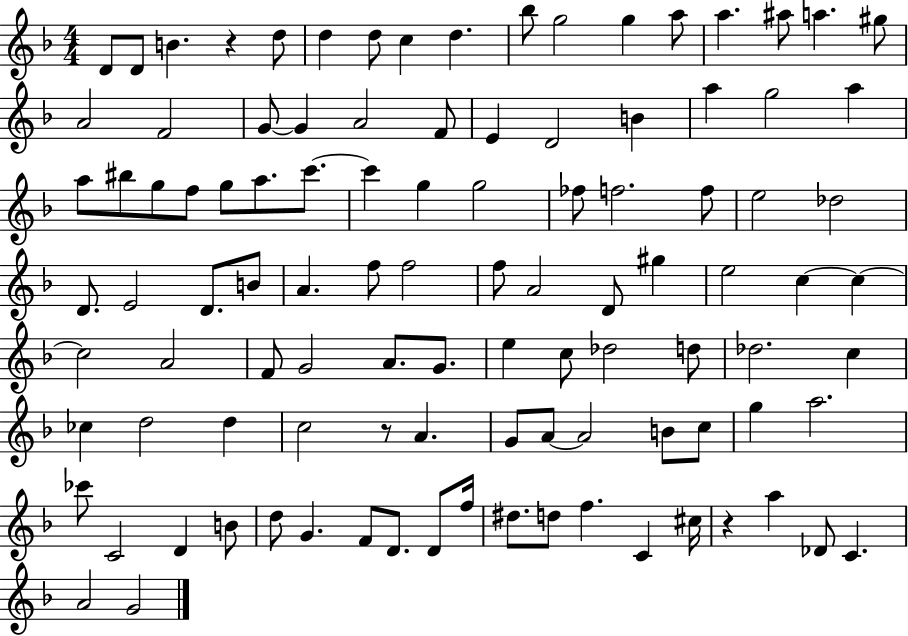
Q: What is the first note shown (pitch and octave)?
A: D4